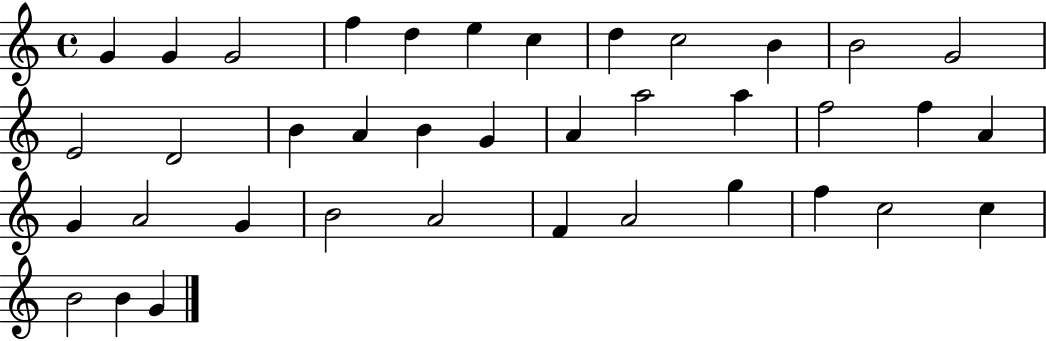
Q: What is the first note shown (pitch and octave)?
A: G4